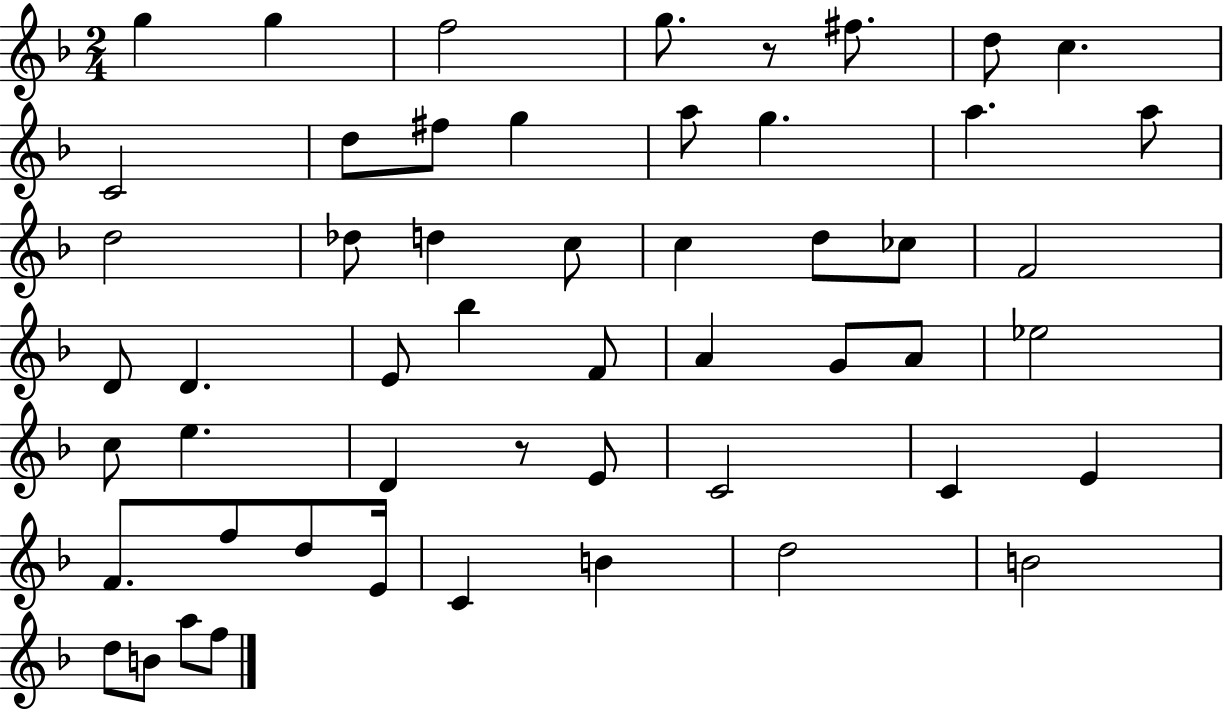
X:1
T:
M:2/4
L:1/8
K:F
g2 g2 | f4 | g3/2 z ^f3/2 | d c3 |
C4 | d ^f g2 | a g3 | a3 a |
d4 | _d =d2 c | c2 d _c | F4 |
D D3 | E b2 F | A2 G A | _e4 |
c e3 | D2 z E | C4 | C2 E2 |
F3/2 f d E/2 | C2 =B2 | d4 | =B4 |
d =B a f |]